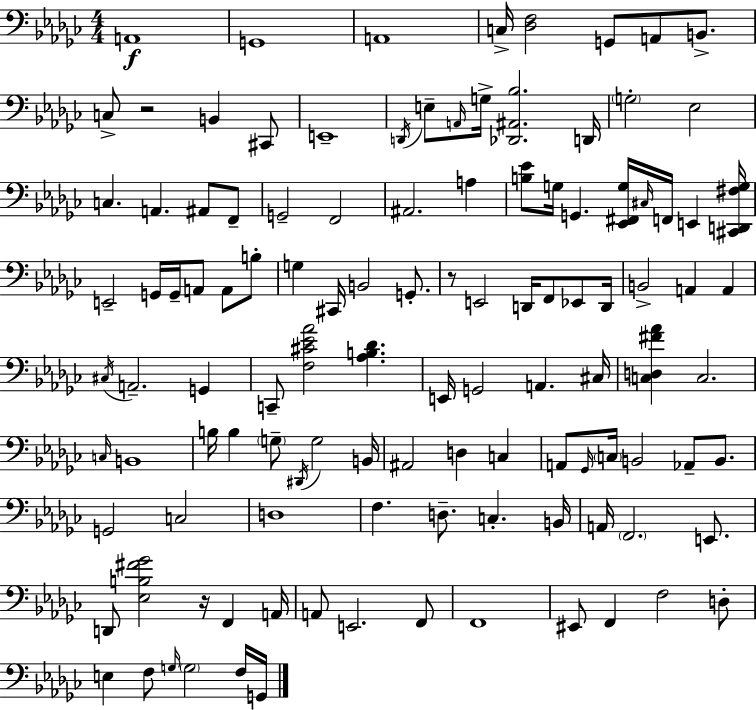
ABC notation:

X:1
T:
M:4/4
L:1/8
K:Ebm clef=bass
!f!=A,,8 | =G,,8 | =A,,8 | !accent!=C,/2 [D,F,]4 =G,, =A,, !accent!=B,,3/2 |
!accent!=C, z4 =B,,2 ^C,, | !tenuto!=E,,8 | {/=D,,/2} !tenuto!=E, {=A,,/2} !accent!=G,/2 [_D,,^A,,B,]6 =D,,/2 | .=G,4 E,4 |
=C,3 =A,,3 ^A,, !tenuto!F,, | !tenuto!=G,,4 F,,4 | ^A,,6 =A,2 | [=B,E] =G,/2 =G,,3 [E,,^F,,=G,]/2 {^C,/2} =F,,/2 =E,,2 [^C,,=D,,^F,=G,]/2 |
!tenuto!=E,,4 =G,,/2 !tenuto!=G,,/2 =A,, =A,, .=B, | =G,2 ^C,,/2 =B,,4 .=G,,3/2 | z =E,,4 =D,,/2 F,, _E,, =D,,/2 | !accent!=B,,4 =A,,2 =A,,2 |
{/^C,/2} !tenuto!=A,,6 =G,,2 | !tenuto!=C,, [F,^CEA]4 [A,=B,D]3 | =E,,/2 =G,,4 =A,,3 ^C,/2 | [=C,=D,^FA]2 =C,6 |
{=C,/2} =B,,8 | =B,/2 =B,2 !tenuto!=G, {/^D,,/2} =G,4 =B,,/2 | ^A,,4 =D,2 =C,2 | =A,, {G,,/2} =C,/2 =B,,4 !tenuto!_A,, =B,,3/2 |
=G,,4 =C,4 | =D,8 | F,3 !tenuto!=D,3/2 .=C,3 =B,,/2 | =A,,/2 F,,6 =E,,3/2 |
=D,, [E,=B,^FG]4 z/2 =F,,2 =A,,/2 | =A,, =E,,6 F,, | F,,8 | ^E,, F,,2 F,4 .=D, |
=E,2 F, {=G,/2} =G,4 F,/2 =G,,/2 |]